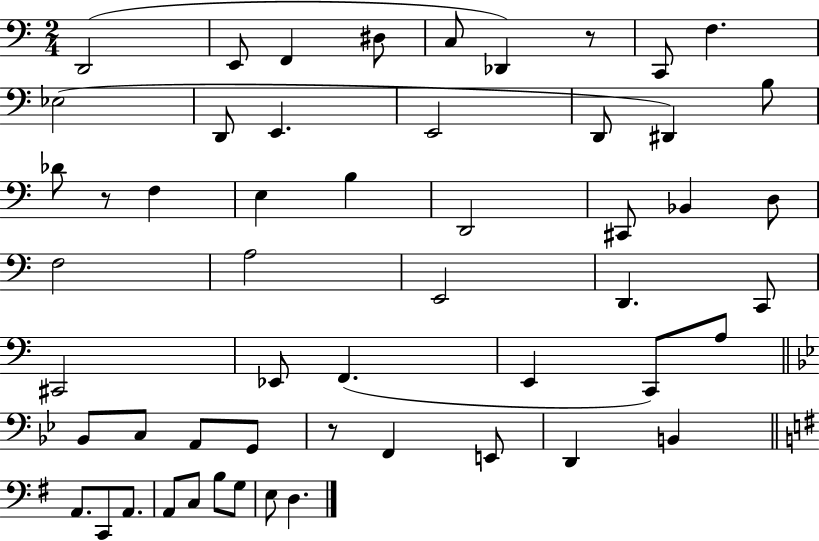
X:1
T:
M:2/4
L:1/8
K:C clef=bass
(D,,4 | E,, F,,2 ^D, | C, _D,,2) z | C,, F,3 |
(_E,4 | D,, E,,3 | E,,4 | D,, ^D,,2) B, |
_D z F,2 | E,2 B,2 | D,,4 | ^C,, _B,,2 D, |
F,4 | A,4 | E,,4 | D,,3 C,, |
^C,,4 | _E,, (F,,3 | E,,2 C,,) A, ||
K:Gm clef=bass
B,, C, A,, G,, | z F,,2 =E,, | D,,2 =B,,2 ||
K:G clef=bass
A,,3/2 C,, A,,3/2 | A,, C, B, G, | E, D,3 |]